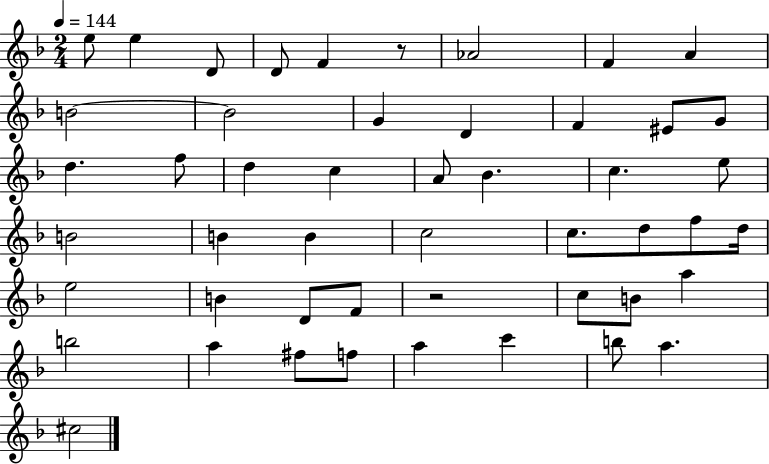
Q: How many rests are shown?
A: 2